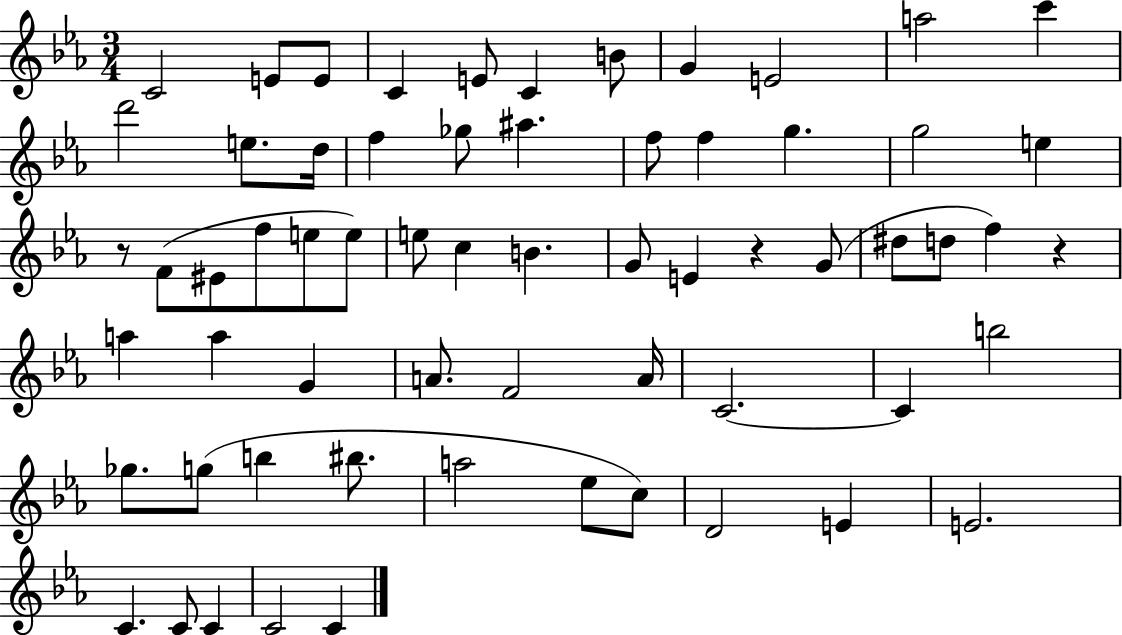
X:1
T:
M:3/4
L:1/8
K:Eb
C4 =E =E | C2 =E C2 =B | G2 =E4 | =a4 c'2 |
d'4 =e3/2 d/2 | f2 _g ^a3 | f f2 g3 | g4 =e2 |
z (F ^E f =e =e) | =e c2 =B3 | G =E2 z2 (G | ^d =d f2) z2 |
=a2 =a2 G2 | =A3/2 F4 =A/2 | C6- | C2 =b4 |
_g3/2 (=g =b2 ^b3/2 | =a4 e c) | D4 =E2 | =E6 |
C3 C C2 | C4 C2 |]